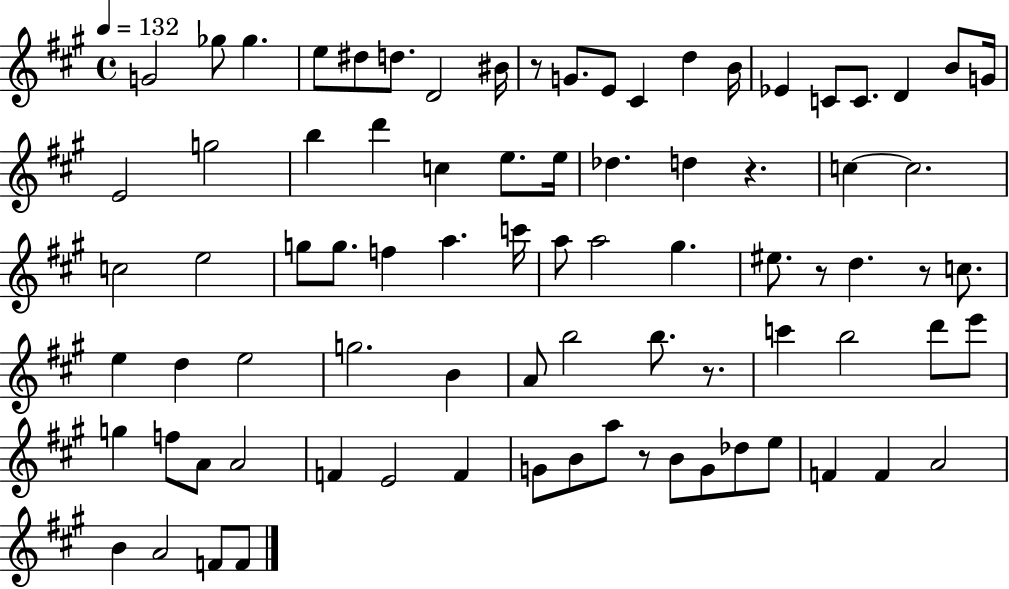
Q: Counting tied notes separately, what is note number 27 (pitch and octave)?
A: Db5